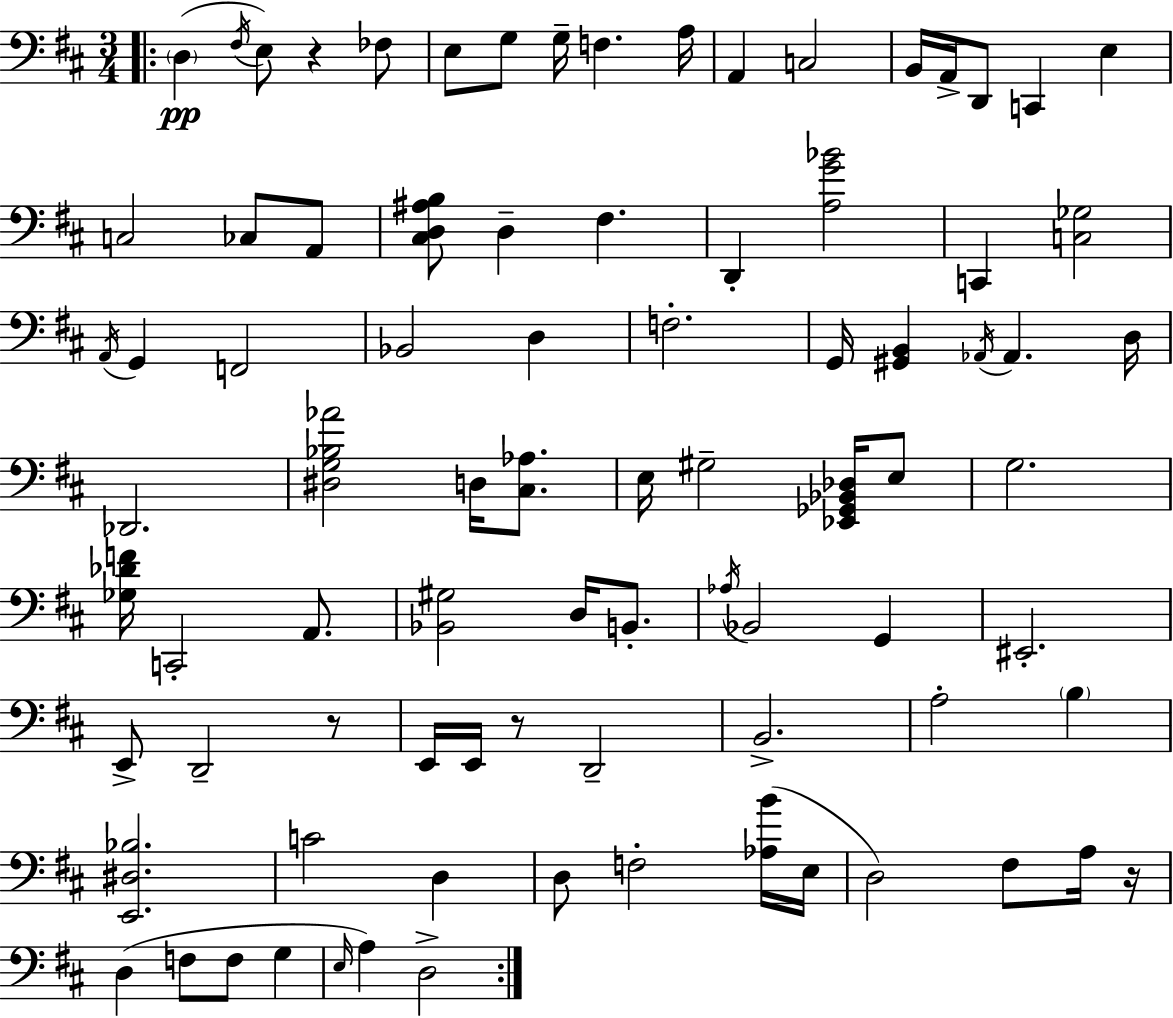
X:1
T:
M:3/4
L:1/8
K:D clef=bass
|: (!pp!D,2 {/F,/2} E,) z2 _F, | E, G, !tenuto!G,/2 =F,3 A,/2 | A,,2 =C,4 | B,,/2 !accent!A,,/2 D,, =C,,2 E,2 |
=C,4 _C, A,, | [C,D,^A,B,] !tenuto!D,2 F,3 | .D,,2 [A,G_B]4 | =C,,2 [=C,_G,]4 |
{/A,,/2} G,,2 =F,,4 | _B,,4 D,2 | .=F,6 | G,,/2 [^G,,B,,]2 {/_A,,/2} _A,,3 D,/2 |
_D,,6 | [^D,G,_B,_A]4 =D,/2 [C,_A,]3/2 | E,/2 !tenuto!^G,4 [_E,,_G,,_B,,_D,]/2 =E, | G,6 |
[_G,_D=F]/2 .=C,,4 A,,3/2 | [_B,,^G,]4 D,/2 .=B,,3/2 | {/_A,/2} _B,,4 G,,2 | .^E,,6 |
!accent!E,, !tenuto!D,,4 z | E,,/2 E,,/2 z !tenuto!D,,4 | !accent!B,,6 | .A,4 B,2 |
[E,,^D,_B,]6 | =C4 D,2 | D, .=F,4 ([_A,B]/2 E,/2 | D,4) F, A,/2 z/2 |
(D,2 =F, =F, G,2 | {E,/2} A,2) !accent!D,4 :|